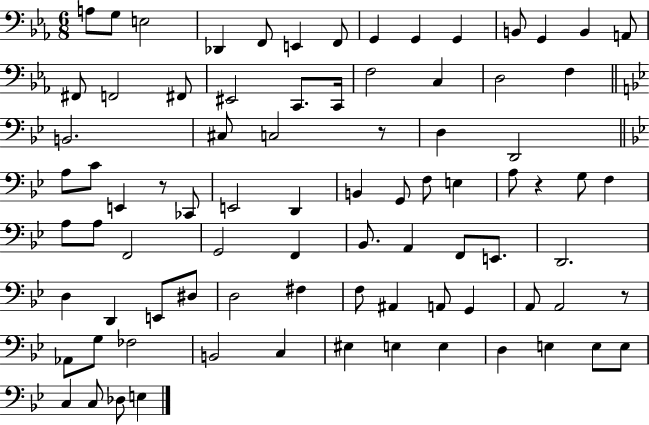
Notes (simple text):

A3/e G3/e E3/h Db2/q F2/e E2/q F2/e G2/q G2/q G2/q B2/e G2/q B2/q A2/e F#2/e F2/h F#2/e E#2/h C2/e. C2/s F3/h C3/q D3/h F3/q B2/h. C#3/e C3/h R/e D3/q D2/h A3/e C4/e E2/q R/e Cb2/e E2/h D2/q B2/q G2/e F3/e E3/q A3/e R/q G3/e F3/q A3/e A3/e F2/h G2/h F2/q Bb2/e. A2/q F2/e E2/e. D2/h. D3/q D2/q E2/e D#3/e D3/h F#3/q F3/e A#2/q A2/e G2/q A2/e A2/h R/e Ab2/e G3/e Fb3/h B2/h C3/q E#3/q E3/q E3/q D3/q E3/q E3/e E3/e C3/q C3/e Db3/e E3/q